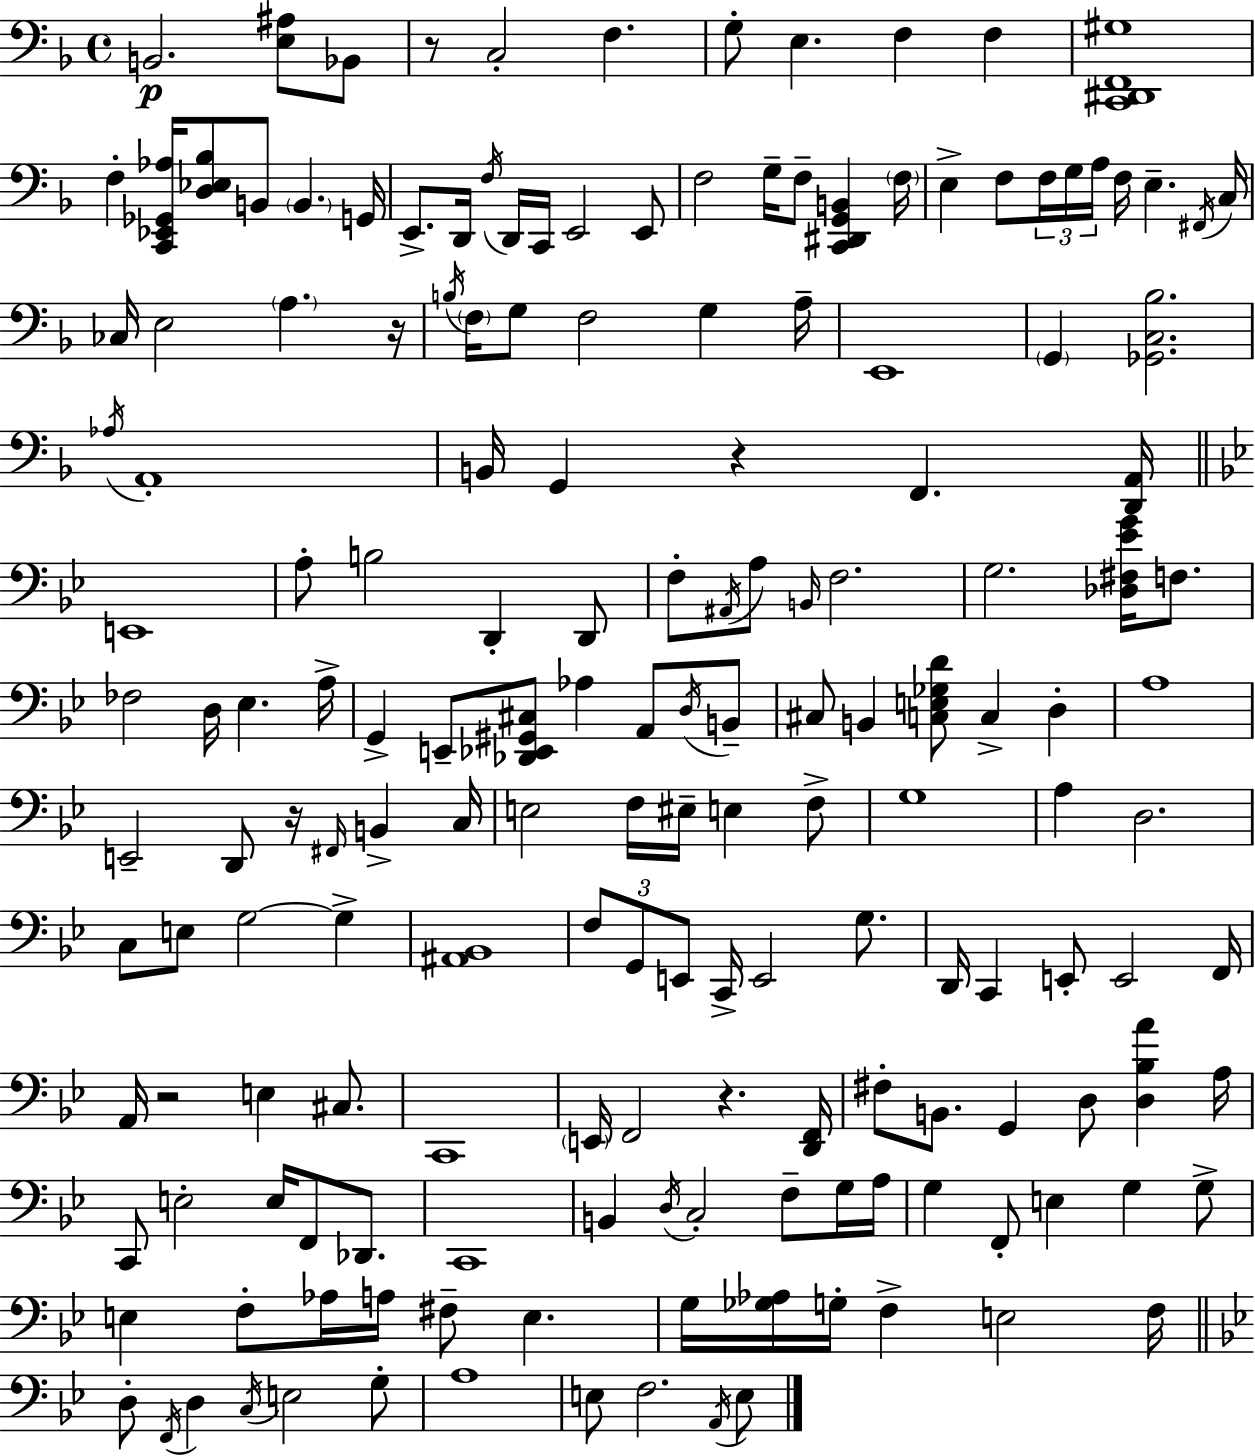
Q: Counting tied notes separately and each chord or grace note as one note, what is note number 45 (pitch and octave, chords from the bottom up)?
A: G3